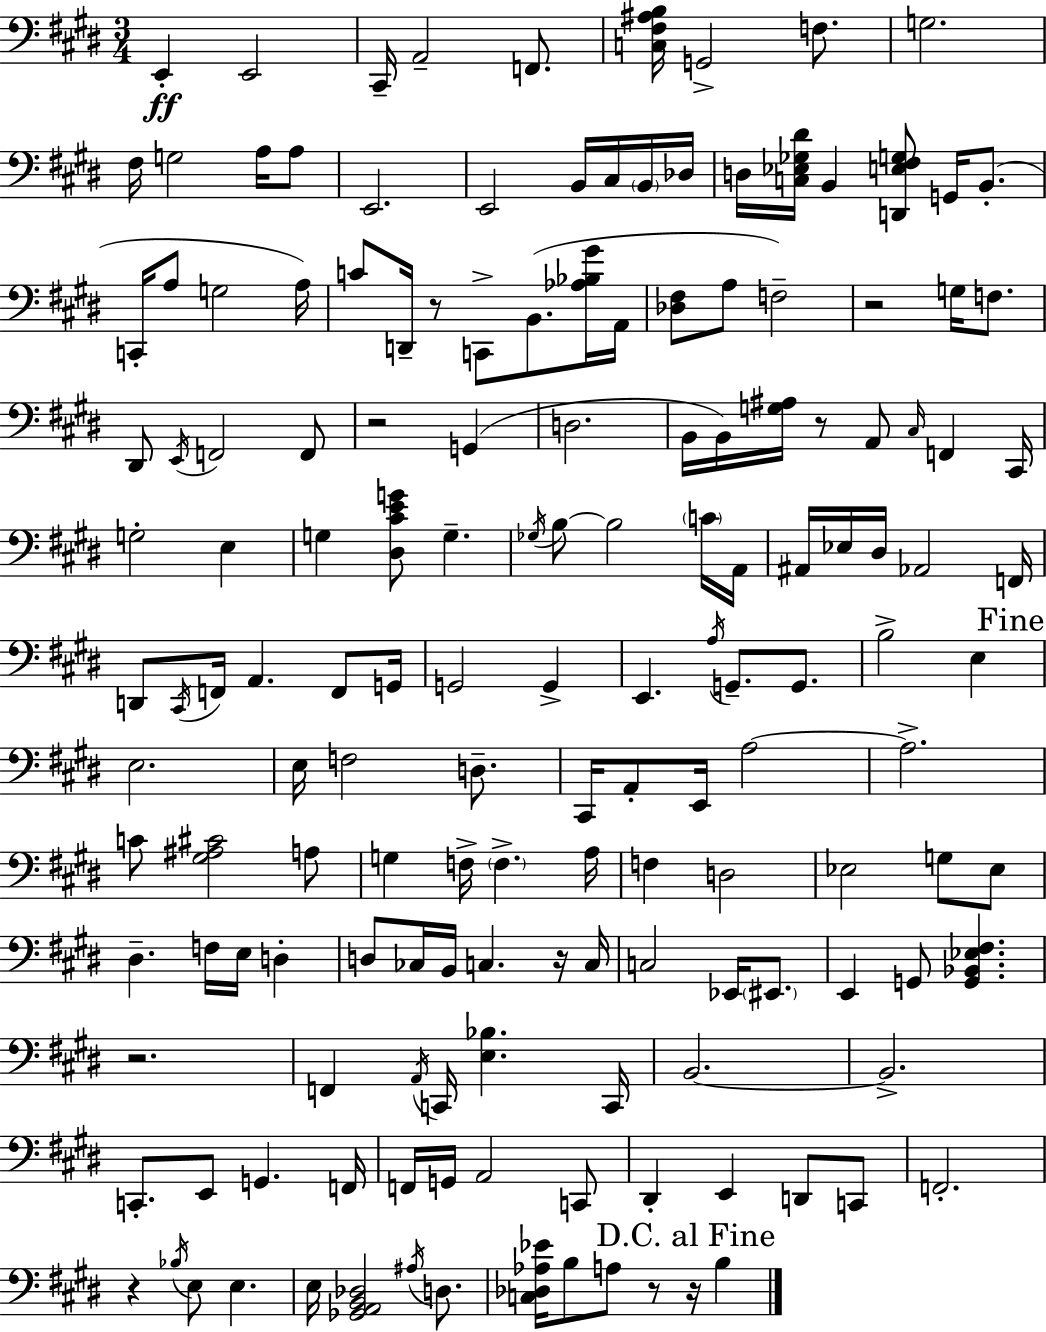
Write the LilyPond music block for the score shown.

{
  \clef bass
  \numericTimeSignature
  \time 3/4
  \key e \major
  e,4-.\ff e,2 | cis,16-- a,2-- f,8. | <c fis ais b>16 g,2-> f8. | g2. | \break fis16 g2 a16 a8 | e,2. | e,2 b,16 cis16 \parenthesize b,16 des16 | d16 <c ees ges dis'>16 b,4 <d, e fis g>8 g,16 b,8.-.( | \break c,16-. a8 g2 a16) | c'8 d,16-- r8 c,8-> b,8.( <aes bes gis'>16 a,16 | <des fis>8 a8 f2--) | r2 g16 f8. | \break dis,8 \acciaccatura { e,16 } f,2 f,8 | r2 g,4( | d2. | b,16 b,16) <g ais>16 r8 a,8 \grace { cis16 } f,4 cis,16 | \break g2-. e4 | g4 <dis cis' e' g'>8 g4.-- | \acciaccatura { ges16 } b8~ b2 \parenthesize c'16 a,16 | ais,16 ees16 dis16 aes,2 f,16 | \break d,8 \acciaccatura { cis,16 } f,16 a,4. f,8 g,16 | g,2 g,4-> | e,4. \acciaccatura { a16 } g,8.-- g,8. | b2-> e4 | \break \once \override Score.RehearsalMark.break-visibility = #begin-of-line-invisible \once \override Score.RehearsalMark.self-alignment-X = #RIGHT \mark "Fine" e2. | e16 f2 d8.-- | cis,16 a,8-. e,16 a2~ | a2.-> | \break c'8 <gis ais cis'>2 a8 | g4 f16-> \parenthesize f4.-> a16 | f4 d2 | ees2 g8 ees8 | \break dis4.-- f16 e16 d4-. | d8 ces16 b,16 c4. r16 c16 | c2 ees,16 \parenthesize eis,8. | e,4 g,8 <g, bes, ees fis>4. | \break r2. | f,4 \acciaccatura { a,16 } c,16 <e bes>4. c,16 | b,2.~ | b,2.-> | \break c,8.-. e,8 g,4. f,16 | f,16 g,16 a,2 c,8 | dis,4-. e,4 d,8 c,8 | f,2.-. | \break r4 \acciaccatura { bes16 } e8 e4. | e16 <ges, a, b, des>2 \acciaccatura { ais16 } d8. | <c des aes ees'>16 b8 a8 r8 r16 b4 | \once \override Score.RehearsalMark.break-visibility = #begin-of-line-invisible \once \override Score.RehearsalMark.self-alignment-X = #RIGHT \mark "D.C. al Fine" \bar "|."
}